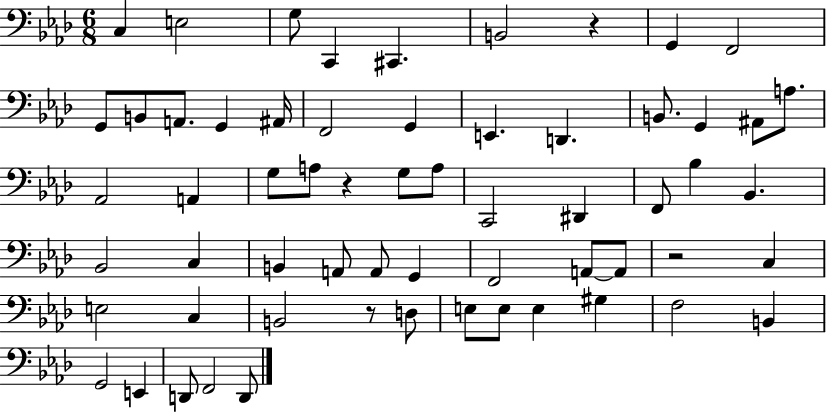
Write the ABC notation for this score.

X:1
T:
M:6/8
L:1/8
K:Ab clef=bass
C,2 =E,4 | G, C,,2 ^C,,3 | =B,,4 z2 | G,,2 F,,4 |
G,, =B,, =A,,3/2 G,,2 ^A,,/2 | F,,4 G,,2 | =E,,3 =D,,3 | =B,,3/2 G,,2 ^A,, =A,3/2 |
A,,4 =A,,2 | G, =A, z2 G, =A, | C,,4 ^D,,2 | F,, B,2 B,,3 |
B,,4 C,2 | =B,,2 =A,, =A,, G,,2 | F,,4 =A,,- =A,, | z4 C,2 |
=E,4 C,2 | =B,,4 z =D, | =E, =E, =E,2 ^G,2 | F,4 =B,,2 |
G,,4 =E,,2 | =D,, F,,4 =D,, |]